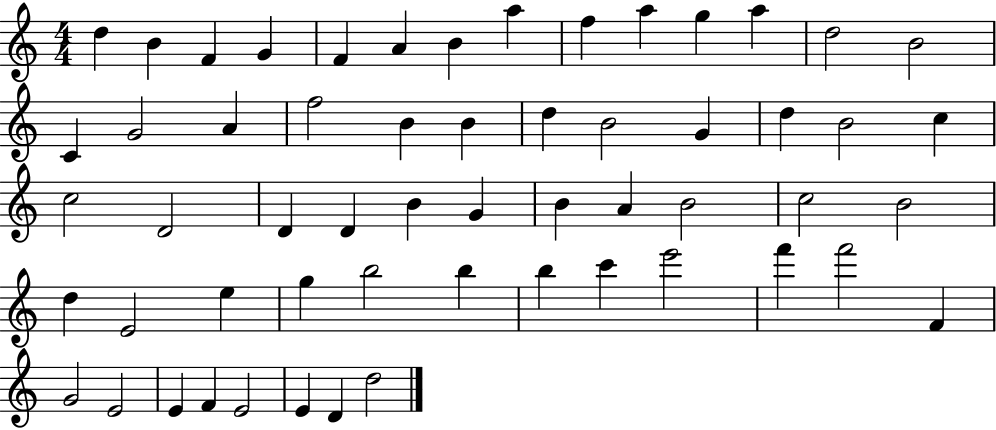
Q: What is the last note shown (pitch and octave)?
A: D5